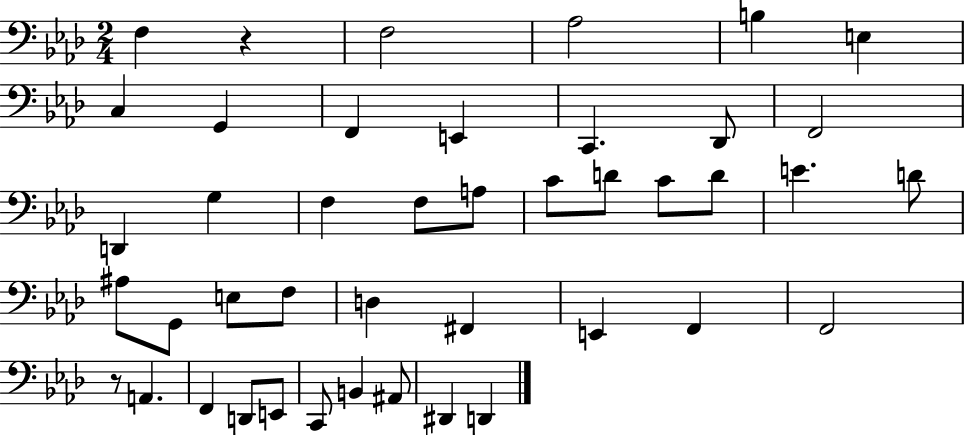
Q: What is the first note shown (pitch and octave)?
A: F3